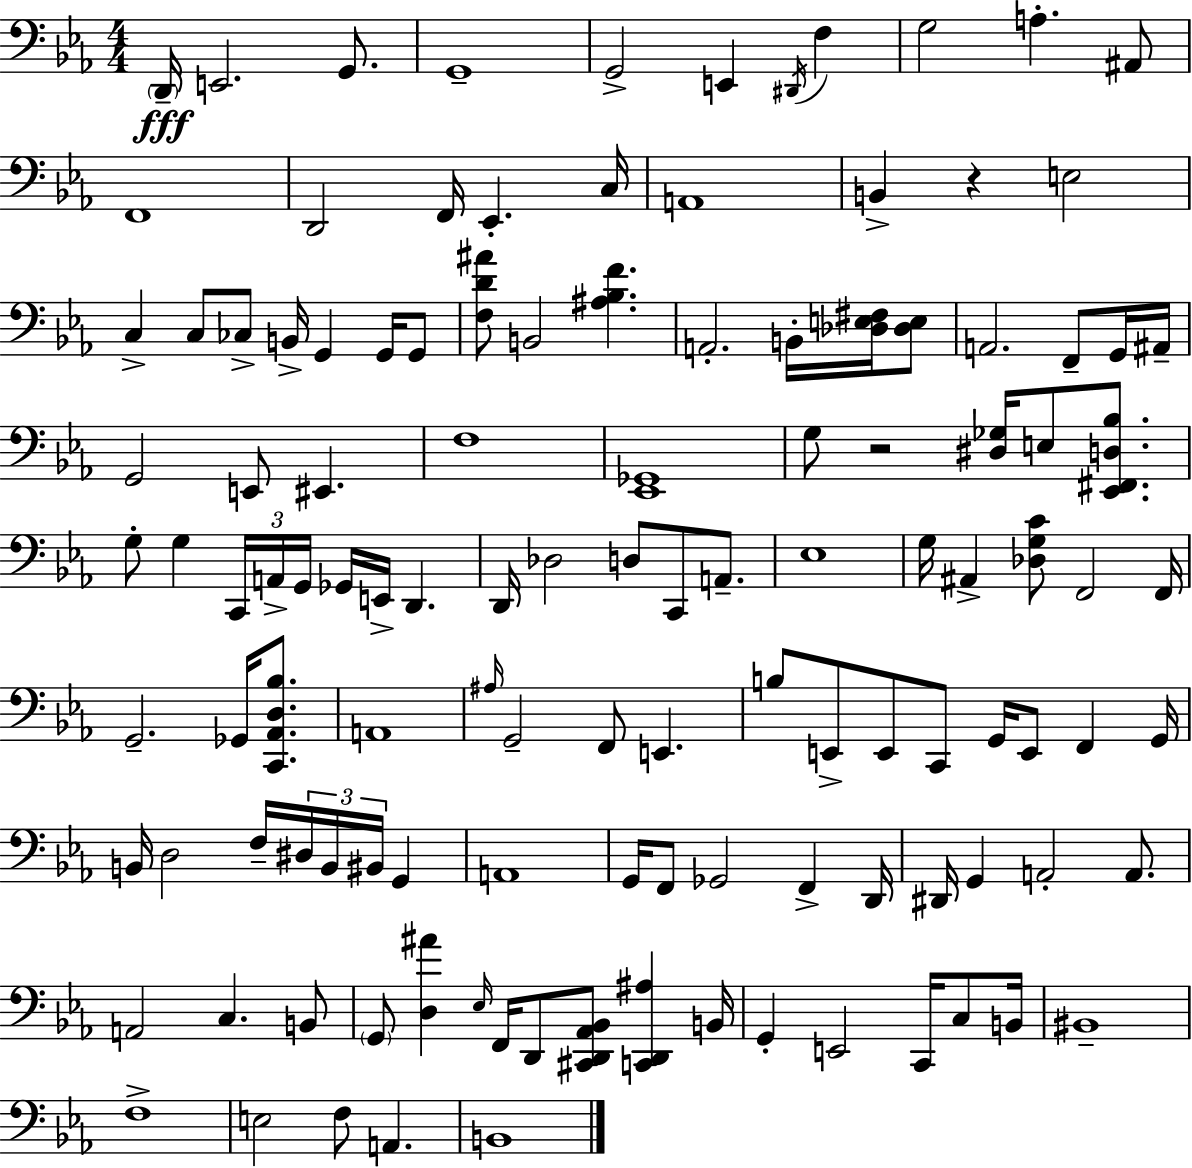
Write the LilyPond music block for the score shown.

{
  \clef bass
  \numericTimeSignature
  \time 4/4
  \key ees \major
  \parenthesize d,16--\fff e,2. g,8. | g,1-- | g,2-> e,4 \acciaccatura { dis,16 } f4 | g2 a4.-. ais,8 | \break f,1 | d,2 f,16 ees,4.-. c16 | a,1 | b,4-> r4 e2 | \break c4-> c8 ces8-> b,16-> g,4 g,16 g,8 | <f d' ais'>8 b,2 <ais bes f'>4. | a,2.-. b,16-. <des e fis>16 <des e>8 | a,2. f,8-- g,16 ais,16-- | \break g,2 e,8 eis,4. | f1 | <ees, ges,>1 | g8 r2 <dis ges>16 e8 <ees, fis, d bes>8. | \break g8-. g4 \tuplet 3/2 { c,16 a,16-> g,16 } ges,16 e,16-> d,4. | d,16 des2 d8 c,8 a,8.-- | ees1 | g16 ais,4-> <des g c'>8 f,2 f,16 | \break g,2.-- ges,16 <c, aes, d bes>8. | a,1 | \grace { ais16 } g,2-- f,8 e,4. | b8 e,8-> e,8 c,8 g,16 e,8 f,4 g,16 | \break b,16 d2 f16-- \tuplet 3/2 { dis16 b,16 bis,16 } g,4 | a,1 | g,16 f,8 ges,2 f,4-> d,16 | dis,16 g,4 a,2-. a,8. | \break a,2 c4. b,8 | \parenthesize g,8 <d ais'>4 \grace { ees16 } f,16 d,8 <cis, d, aes, bes,>8 <c, d, ais>4 b,16 | g,4-. e,2 c,16 c8 b,16 | bis,1-- | \break f1-> | e2 f8 a,4. | b,1 | \bar "|."
}